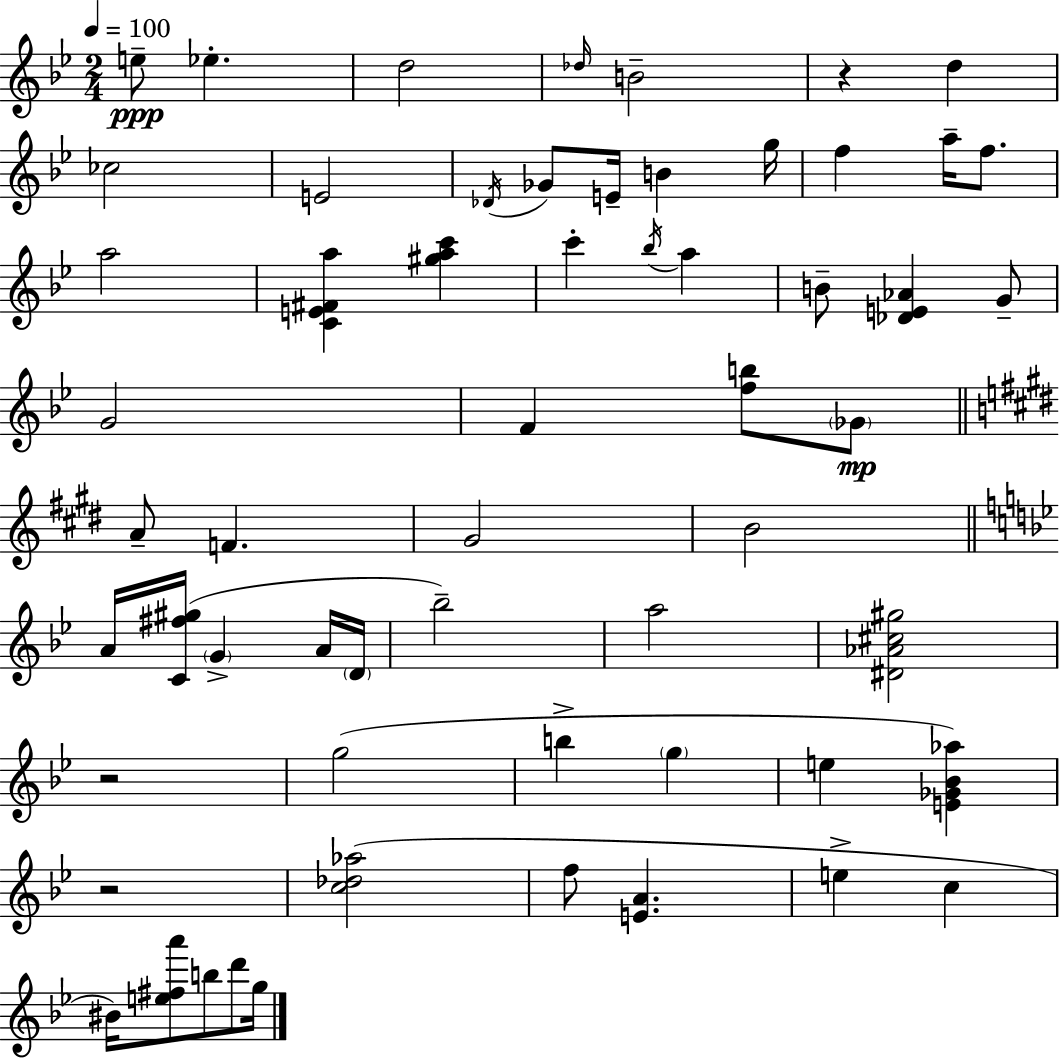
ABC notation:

X:1
T:
M:2/4
L:1/8
Q:1/4=100
K:Gm
!ppp!!tenuto!=e ._e3 | d4 | {_d/2} !tenuto!=B4 | z2 d2 |
_c4 | =E4 | {/_D/2} _G !tenuto!=E/2 =B2 =g/2 | f2 !tenuto!a/2 f3/2 |
a4 | [C=E^Fa]2 [^gac']2 | .c'2 {/b/2} a2 | !tenuto!=B [_D=E_A]2 !tenuto!G |
G4 | F2 [f=b] !mp!_G ||
K:E
!tenuto!A =F3 | G4 | B4 ||
K:Bb
A/2 ([C^f^g]/2 !accent!=G2 A/2 D/2 | !tenuto!b4) | a4 | [^D_A^c^g]4 |
z4 | (g4 | !accent!=b2 g2 | =e2 [=E_GB_a]2) |
z4 | ([c_d_a]4 | f [=EA]3 | !accent!=e2 c2 |
^B/2) [=e^fa'] =b d' g/2 |]